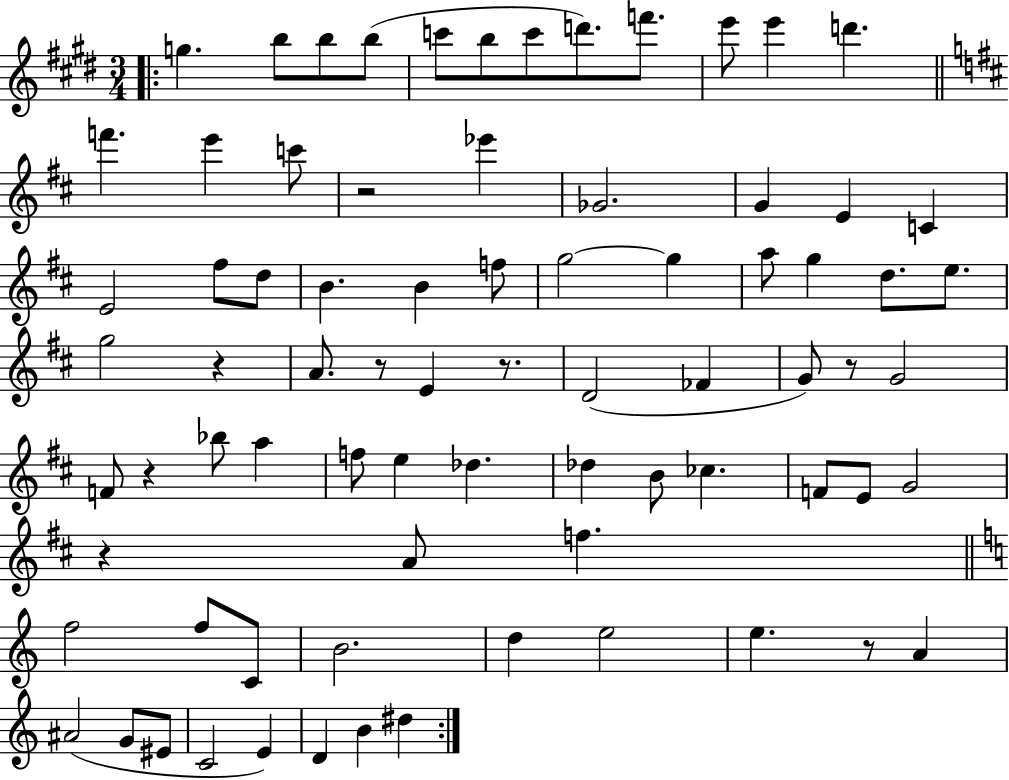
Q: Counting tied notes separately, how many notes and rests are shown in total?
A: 77